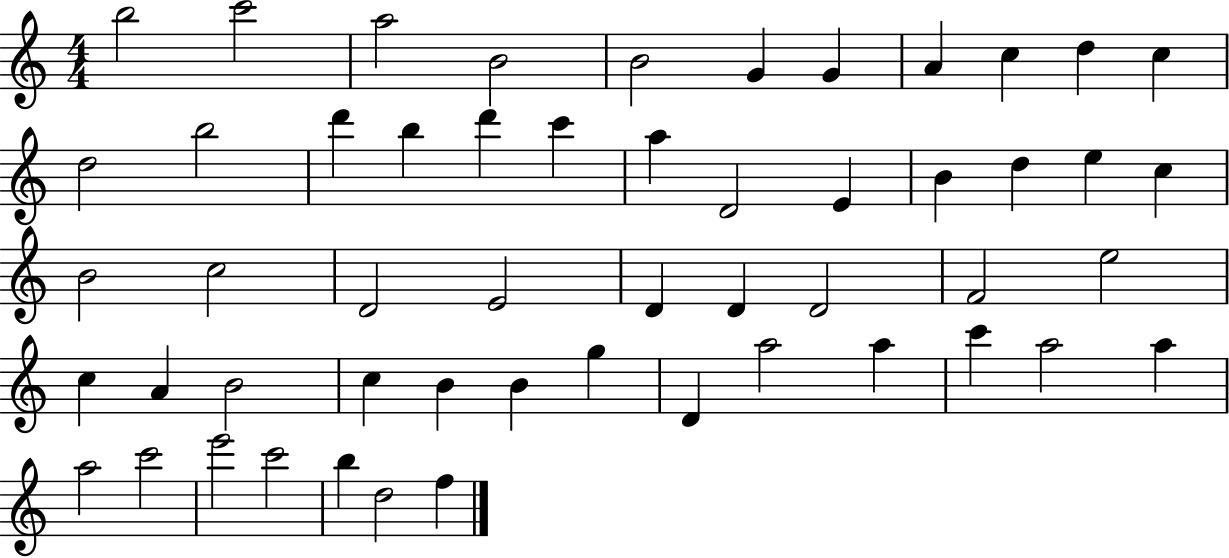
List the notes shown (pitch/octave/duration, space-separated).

B5/h C6/h A5/h B4/h B4/h G4/q G4/q A4/q C5/q D5/q C5/q D5/h B5/h D6/q B5/q D6/q C6/q A5/q D4/h E4/q B4/q D5/q E5/q C5/q B4/h C5/h D4/h E4/h D4/q D4/q D4/h F4/h E5/h C5/q A4/q B4/h C5/q B4/q B4/q G5/q D4/q A5/h A5/q C6/q A5/h A5/q A5/h C6/h E6/h C6/h B5/q D5/h F5/q